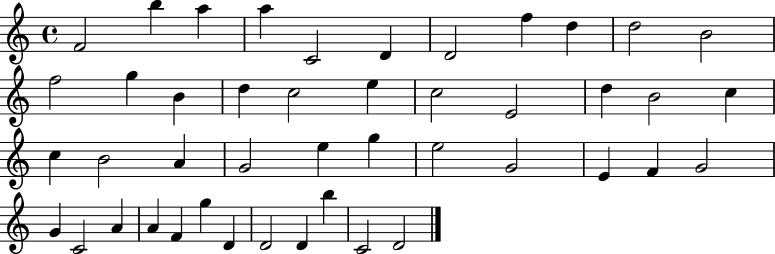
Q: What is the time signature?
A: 4/4